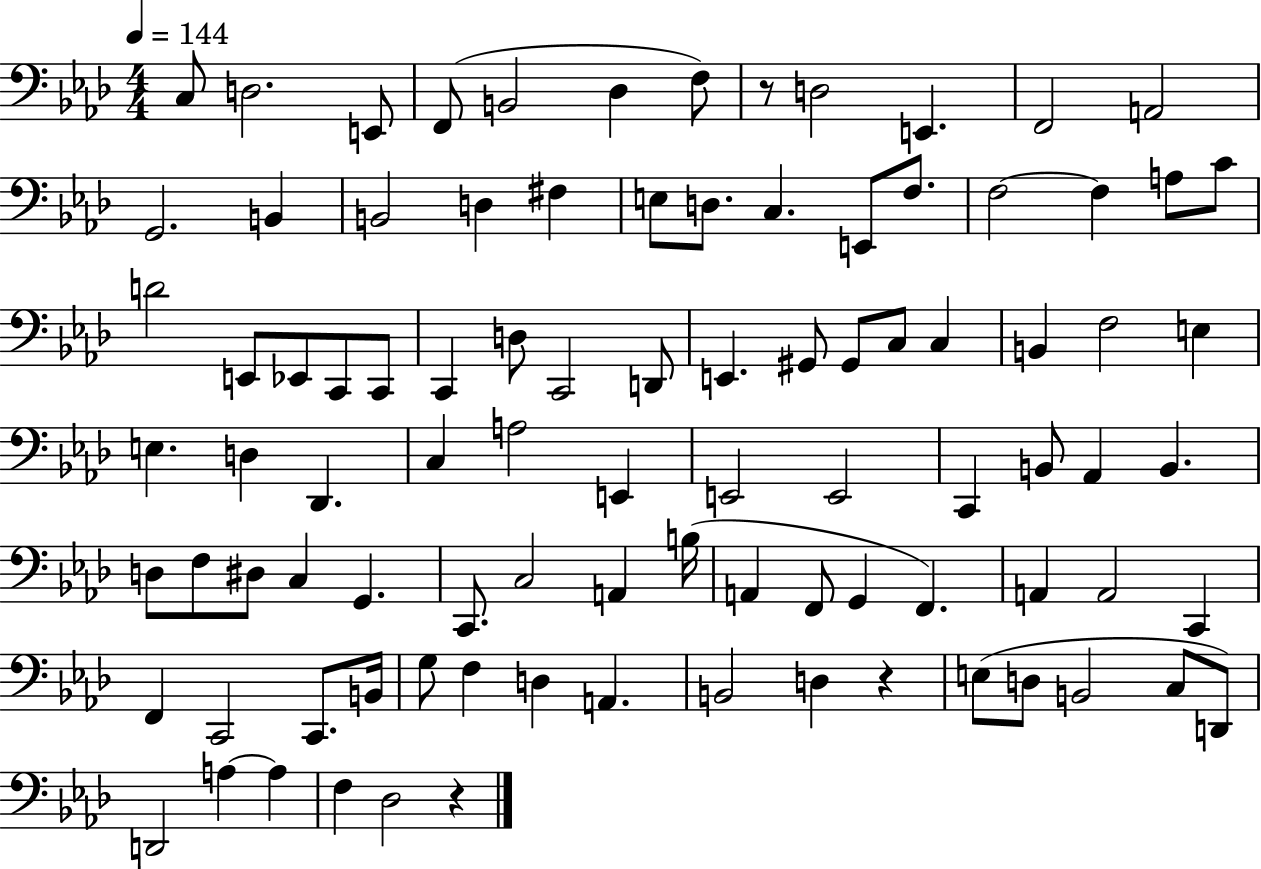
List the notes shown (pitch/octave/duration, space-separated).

C3/e D3/h. E2/e F2/e B2/h Db3/q F3/e R/e D3/h E2/q. F2/h A2/h G2/h. B2/q B2/h D3/q F#3/q E3/e D3/e. C3/q. E2/e F3/e. F3/h F3/q A3/e C4/e D4/h E2/e Eb2/e C2/e C2/e C2/q D3/e C2/h D2/e E2/q. G#2/e G#2/e C3/e C3/q B2/q F3/h E3/q E3/q. D3/q Db2/q. C3/q A3/h E2/q E2/h E2/h C2/q B2/e Ab2/q B2/q. D3/e F3/e D#3/e C3/q G2/q. C2/e. C3/h A2/q B3/s A2/q F2/e G2/q F2/q. A2/q A2/h C2/q F2/q C2/h C2/e. B2/s G3/e F3/q D3/q A2/q. B2/h D3/q R/q E3/e D3/e B2/h C3/e D2/e D2/h A3/q A3/q F3/q Db3/h R/q